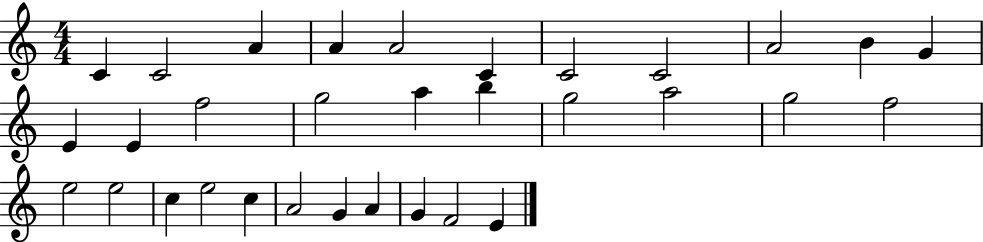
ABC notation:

X:1
T:
M:4/4
L:1/8
K:C
C2 C4 A2 | A2 A4 C2 | C4 C4 | A4 B2 G2 |
E2 E2 f4 | g4 a2 b2 | g4 a4 | g4 f4 |
e4 e4 | c2 e4 c2 | A4 G2 A2 | G2 F4 E2 |]